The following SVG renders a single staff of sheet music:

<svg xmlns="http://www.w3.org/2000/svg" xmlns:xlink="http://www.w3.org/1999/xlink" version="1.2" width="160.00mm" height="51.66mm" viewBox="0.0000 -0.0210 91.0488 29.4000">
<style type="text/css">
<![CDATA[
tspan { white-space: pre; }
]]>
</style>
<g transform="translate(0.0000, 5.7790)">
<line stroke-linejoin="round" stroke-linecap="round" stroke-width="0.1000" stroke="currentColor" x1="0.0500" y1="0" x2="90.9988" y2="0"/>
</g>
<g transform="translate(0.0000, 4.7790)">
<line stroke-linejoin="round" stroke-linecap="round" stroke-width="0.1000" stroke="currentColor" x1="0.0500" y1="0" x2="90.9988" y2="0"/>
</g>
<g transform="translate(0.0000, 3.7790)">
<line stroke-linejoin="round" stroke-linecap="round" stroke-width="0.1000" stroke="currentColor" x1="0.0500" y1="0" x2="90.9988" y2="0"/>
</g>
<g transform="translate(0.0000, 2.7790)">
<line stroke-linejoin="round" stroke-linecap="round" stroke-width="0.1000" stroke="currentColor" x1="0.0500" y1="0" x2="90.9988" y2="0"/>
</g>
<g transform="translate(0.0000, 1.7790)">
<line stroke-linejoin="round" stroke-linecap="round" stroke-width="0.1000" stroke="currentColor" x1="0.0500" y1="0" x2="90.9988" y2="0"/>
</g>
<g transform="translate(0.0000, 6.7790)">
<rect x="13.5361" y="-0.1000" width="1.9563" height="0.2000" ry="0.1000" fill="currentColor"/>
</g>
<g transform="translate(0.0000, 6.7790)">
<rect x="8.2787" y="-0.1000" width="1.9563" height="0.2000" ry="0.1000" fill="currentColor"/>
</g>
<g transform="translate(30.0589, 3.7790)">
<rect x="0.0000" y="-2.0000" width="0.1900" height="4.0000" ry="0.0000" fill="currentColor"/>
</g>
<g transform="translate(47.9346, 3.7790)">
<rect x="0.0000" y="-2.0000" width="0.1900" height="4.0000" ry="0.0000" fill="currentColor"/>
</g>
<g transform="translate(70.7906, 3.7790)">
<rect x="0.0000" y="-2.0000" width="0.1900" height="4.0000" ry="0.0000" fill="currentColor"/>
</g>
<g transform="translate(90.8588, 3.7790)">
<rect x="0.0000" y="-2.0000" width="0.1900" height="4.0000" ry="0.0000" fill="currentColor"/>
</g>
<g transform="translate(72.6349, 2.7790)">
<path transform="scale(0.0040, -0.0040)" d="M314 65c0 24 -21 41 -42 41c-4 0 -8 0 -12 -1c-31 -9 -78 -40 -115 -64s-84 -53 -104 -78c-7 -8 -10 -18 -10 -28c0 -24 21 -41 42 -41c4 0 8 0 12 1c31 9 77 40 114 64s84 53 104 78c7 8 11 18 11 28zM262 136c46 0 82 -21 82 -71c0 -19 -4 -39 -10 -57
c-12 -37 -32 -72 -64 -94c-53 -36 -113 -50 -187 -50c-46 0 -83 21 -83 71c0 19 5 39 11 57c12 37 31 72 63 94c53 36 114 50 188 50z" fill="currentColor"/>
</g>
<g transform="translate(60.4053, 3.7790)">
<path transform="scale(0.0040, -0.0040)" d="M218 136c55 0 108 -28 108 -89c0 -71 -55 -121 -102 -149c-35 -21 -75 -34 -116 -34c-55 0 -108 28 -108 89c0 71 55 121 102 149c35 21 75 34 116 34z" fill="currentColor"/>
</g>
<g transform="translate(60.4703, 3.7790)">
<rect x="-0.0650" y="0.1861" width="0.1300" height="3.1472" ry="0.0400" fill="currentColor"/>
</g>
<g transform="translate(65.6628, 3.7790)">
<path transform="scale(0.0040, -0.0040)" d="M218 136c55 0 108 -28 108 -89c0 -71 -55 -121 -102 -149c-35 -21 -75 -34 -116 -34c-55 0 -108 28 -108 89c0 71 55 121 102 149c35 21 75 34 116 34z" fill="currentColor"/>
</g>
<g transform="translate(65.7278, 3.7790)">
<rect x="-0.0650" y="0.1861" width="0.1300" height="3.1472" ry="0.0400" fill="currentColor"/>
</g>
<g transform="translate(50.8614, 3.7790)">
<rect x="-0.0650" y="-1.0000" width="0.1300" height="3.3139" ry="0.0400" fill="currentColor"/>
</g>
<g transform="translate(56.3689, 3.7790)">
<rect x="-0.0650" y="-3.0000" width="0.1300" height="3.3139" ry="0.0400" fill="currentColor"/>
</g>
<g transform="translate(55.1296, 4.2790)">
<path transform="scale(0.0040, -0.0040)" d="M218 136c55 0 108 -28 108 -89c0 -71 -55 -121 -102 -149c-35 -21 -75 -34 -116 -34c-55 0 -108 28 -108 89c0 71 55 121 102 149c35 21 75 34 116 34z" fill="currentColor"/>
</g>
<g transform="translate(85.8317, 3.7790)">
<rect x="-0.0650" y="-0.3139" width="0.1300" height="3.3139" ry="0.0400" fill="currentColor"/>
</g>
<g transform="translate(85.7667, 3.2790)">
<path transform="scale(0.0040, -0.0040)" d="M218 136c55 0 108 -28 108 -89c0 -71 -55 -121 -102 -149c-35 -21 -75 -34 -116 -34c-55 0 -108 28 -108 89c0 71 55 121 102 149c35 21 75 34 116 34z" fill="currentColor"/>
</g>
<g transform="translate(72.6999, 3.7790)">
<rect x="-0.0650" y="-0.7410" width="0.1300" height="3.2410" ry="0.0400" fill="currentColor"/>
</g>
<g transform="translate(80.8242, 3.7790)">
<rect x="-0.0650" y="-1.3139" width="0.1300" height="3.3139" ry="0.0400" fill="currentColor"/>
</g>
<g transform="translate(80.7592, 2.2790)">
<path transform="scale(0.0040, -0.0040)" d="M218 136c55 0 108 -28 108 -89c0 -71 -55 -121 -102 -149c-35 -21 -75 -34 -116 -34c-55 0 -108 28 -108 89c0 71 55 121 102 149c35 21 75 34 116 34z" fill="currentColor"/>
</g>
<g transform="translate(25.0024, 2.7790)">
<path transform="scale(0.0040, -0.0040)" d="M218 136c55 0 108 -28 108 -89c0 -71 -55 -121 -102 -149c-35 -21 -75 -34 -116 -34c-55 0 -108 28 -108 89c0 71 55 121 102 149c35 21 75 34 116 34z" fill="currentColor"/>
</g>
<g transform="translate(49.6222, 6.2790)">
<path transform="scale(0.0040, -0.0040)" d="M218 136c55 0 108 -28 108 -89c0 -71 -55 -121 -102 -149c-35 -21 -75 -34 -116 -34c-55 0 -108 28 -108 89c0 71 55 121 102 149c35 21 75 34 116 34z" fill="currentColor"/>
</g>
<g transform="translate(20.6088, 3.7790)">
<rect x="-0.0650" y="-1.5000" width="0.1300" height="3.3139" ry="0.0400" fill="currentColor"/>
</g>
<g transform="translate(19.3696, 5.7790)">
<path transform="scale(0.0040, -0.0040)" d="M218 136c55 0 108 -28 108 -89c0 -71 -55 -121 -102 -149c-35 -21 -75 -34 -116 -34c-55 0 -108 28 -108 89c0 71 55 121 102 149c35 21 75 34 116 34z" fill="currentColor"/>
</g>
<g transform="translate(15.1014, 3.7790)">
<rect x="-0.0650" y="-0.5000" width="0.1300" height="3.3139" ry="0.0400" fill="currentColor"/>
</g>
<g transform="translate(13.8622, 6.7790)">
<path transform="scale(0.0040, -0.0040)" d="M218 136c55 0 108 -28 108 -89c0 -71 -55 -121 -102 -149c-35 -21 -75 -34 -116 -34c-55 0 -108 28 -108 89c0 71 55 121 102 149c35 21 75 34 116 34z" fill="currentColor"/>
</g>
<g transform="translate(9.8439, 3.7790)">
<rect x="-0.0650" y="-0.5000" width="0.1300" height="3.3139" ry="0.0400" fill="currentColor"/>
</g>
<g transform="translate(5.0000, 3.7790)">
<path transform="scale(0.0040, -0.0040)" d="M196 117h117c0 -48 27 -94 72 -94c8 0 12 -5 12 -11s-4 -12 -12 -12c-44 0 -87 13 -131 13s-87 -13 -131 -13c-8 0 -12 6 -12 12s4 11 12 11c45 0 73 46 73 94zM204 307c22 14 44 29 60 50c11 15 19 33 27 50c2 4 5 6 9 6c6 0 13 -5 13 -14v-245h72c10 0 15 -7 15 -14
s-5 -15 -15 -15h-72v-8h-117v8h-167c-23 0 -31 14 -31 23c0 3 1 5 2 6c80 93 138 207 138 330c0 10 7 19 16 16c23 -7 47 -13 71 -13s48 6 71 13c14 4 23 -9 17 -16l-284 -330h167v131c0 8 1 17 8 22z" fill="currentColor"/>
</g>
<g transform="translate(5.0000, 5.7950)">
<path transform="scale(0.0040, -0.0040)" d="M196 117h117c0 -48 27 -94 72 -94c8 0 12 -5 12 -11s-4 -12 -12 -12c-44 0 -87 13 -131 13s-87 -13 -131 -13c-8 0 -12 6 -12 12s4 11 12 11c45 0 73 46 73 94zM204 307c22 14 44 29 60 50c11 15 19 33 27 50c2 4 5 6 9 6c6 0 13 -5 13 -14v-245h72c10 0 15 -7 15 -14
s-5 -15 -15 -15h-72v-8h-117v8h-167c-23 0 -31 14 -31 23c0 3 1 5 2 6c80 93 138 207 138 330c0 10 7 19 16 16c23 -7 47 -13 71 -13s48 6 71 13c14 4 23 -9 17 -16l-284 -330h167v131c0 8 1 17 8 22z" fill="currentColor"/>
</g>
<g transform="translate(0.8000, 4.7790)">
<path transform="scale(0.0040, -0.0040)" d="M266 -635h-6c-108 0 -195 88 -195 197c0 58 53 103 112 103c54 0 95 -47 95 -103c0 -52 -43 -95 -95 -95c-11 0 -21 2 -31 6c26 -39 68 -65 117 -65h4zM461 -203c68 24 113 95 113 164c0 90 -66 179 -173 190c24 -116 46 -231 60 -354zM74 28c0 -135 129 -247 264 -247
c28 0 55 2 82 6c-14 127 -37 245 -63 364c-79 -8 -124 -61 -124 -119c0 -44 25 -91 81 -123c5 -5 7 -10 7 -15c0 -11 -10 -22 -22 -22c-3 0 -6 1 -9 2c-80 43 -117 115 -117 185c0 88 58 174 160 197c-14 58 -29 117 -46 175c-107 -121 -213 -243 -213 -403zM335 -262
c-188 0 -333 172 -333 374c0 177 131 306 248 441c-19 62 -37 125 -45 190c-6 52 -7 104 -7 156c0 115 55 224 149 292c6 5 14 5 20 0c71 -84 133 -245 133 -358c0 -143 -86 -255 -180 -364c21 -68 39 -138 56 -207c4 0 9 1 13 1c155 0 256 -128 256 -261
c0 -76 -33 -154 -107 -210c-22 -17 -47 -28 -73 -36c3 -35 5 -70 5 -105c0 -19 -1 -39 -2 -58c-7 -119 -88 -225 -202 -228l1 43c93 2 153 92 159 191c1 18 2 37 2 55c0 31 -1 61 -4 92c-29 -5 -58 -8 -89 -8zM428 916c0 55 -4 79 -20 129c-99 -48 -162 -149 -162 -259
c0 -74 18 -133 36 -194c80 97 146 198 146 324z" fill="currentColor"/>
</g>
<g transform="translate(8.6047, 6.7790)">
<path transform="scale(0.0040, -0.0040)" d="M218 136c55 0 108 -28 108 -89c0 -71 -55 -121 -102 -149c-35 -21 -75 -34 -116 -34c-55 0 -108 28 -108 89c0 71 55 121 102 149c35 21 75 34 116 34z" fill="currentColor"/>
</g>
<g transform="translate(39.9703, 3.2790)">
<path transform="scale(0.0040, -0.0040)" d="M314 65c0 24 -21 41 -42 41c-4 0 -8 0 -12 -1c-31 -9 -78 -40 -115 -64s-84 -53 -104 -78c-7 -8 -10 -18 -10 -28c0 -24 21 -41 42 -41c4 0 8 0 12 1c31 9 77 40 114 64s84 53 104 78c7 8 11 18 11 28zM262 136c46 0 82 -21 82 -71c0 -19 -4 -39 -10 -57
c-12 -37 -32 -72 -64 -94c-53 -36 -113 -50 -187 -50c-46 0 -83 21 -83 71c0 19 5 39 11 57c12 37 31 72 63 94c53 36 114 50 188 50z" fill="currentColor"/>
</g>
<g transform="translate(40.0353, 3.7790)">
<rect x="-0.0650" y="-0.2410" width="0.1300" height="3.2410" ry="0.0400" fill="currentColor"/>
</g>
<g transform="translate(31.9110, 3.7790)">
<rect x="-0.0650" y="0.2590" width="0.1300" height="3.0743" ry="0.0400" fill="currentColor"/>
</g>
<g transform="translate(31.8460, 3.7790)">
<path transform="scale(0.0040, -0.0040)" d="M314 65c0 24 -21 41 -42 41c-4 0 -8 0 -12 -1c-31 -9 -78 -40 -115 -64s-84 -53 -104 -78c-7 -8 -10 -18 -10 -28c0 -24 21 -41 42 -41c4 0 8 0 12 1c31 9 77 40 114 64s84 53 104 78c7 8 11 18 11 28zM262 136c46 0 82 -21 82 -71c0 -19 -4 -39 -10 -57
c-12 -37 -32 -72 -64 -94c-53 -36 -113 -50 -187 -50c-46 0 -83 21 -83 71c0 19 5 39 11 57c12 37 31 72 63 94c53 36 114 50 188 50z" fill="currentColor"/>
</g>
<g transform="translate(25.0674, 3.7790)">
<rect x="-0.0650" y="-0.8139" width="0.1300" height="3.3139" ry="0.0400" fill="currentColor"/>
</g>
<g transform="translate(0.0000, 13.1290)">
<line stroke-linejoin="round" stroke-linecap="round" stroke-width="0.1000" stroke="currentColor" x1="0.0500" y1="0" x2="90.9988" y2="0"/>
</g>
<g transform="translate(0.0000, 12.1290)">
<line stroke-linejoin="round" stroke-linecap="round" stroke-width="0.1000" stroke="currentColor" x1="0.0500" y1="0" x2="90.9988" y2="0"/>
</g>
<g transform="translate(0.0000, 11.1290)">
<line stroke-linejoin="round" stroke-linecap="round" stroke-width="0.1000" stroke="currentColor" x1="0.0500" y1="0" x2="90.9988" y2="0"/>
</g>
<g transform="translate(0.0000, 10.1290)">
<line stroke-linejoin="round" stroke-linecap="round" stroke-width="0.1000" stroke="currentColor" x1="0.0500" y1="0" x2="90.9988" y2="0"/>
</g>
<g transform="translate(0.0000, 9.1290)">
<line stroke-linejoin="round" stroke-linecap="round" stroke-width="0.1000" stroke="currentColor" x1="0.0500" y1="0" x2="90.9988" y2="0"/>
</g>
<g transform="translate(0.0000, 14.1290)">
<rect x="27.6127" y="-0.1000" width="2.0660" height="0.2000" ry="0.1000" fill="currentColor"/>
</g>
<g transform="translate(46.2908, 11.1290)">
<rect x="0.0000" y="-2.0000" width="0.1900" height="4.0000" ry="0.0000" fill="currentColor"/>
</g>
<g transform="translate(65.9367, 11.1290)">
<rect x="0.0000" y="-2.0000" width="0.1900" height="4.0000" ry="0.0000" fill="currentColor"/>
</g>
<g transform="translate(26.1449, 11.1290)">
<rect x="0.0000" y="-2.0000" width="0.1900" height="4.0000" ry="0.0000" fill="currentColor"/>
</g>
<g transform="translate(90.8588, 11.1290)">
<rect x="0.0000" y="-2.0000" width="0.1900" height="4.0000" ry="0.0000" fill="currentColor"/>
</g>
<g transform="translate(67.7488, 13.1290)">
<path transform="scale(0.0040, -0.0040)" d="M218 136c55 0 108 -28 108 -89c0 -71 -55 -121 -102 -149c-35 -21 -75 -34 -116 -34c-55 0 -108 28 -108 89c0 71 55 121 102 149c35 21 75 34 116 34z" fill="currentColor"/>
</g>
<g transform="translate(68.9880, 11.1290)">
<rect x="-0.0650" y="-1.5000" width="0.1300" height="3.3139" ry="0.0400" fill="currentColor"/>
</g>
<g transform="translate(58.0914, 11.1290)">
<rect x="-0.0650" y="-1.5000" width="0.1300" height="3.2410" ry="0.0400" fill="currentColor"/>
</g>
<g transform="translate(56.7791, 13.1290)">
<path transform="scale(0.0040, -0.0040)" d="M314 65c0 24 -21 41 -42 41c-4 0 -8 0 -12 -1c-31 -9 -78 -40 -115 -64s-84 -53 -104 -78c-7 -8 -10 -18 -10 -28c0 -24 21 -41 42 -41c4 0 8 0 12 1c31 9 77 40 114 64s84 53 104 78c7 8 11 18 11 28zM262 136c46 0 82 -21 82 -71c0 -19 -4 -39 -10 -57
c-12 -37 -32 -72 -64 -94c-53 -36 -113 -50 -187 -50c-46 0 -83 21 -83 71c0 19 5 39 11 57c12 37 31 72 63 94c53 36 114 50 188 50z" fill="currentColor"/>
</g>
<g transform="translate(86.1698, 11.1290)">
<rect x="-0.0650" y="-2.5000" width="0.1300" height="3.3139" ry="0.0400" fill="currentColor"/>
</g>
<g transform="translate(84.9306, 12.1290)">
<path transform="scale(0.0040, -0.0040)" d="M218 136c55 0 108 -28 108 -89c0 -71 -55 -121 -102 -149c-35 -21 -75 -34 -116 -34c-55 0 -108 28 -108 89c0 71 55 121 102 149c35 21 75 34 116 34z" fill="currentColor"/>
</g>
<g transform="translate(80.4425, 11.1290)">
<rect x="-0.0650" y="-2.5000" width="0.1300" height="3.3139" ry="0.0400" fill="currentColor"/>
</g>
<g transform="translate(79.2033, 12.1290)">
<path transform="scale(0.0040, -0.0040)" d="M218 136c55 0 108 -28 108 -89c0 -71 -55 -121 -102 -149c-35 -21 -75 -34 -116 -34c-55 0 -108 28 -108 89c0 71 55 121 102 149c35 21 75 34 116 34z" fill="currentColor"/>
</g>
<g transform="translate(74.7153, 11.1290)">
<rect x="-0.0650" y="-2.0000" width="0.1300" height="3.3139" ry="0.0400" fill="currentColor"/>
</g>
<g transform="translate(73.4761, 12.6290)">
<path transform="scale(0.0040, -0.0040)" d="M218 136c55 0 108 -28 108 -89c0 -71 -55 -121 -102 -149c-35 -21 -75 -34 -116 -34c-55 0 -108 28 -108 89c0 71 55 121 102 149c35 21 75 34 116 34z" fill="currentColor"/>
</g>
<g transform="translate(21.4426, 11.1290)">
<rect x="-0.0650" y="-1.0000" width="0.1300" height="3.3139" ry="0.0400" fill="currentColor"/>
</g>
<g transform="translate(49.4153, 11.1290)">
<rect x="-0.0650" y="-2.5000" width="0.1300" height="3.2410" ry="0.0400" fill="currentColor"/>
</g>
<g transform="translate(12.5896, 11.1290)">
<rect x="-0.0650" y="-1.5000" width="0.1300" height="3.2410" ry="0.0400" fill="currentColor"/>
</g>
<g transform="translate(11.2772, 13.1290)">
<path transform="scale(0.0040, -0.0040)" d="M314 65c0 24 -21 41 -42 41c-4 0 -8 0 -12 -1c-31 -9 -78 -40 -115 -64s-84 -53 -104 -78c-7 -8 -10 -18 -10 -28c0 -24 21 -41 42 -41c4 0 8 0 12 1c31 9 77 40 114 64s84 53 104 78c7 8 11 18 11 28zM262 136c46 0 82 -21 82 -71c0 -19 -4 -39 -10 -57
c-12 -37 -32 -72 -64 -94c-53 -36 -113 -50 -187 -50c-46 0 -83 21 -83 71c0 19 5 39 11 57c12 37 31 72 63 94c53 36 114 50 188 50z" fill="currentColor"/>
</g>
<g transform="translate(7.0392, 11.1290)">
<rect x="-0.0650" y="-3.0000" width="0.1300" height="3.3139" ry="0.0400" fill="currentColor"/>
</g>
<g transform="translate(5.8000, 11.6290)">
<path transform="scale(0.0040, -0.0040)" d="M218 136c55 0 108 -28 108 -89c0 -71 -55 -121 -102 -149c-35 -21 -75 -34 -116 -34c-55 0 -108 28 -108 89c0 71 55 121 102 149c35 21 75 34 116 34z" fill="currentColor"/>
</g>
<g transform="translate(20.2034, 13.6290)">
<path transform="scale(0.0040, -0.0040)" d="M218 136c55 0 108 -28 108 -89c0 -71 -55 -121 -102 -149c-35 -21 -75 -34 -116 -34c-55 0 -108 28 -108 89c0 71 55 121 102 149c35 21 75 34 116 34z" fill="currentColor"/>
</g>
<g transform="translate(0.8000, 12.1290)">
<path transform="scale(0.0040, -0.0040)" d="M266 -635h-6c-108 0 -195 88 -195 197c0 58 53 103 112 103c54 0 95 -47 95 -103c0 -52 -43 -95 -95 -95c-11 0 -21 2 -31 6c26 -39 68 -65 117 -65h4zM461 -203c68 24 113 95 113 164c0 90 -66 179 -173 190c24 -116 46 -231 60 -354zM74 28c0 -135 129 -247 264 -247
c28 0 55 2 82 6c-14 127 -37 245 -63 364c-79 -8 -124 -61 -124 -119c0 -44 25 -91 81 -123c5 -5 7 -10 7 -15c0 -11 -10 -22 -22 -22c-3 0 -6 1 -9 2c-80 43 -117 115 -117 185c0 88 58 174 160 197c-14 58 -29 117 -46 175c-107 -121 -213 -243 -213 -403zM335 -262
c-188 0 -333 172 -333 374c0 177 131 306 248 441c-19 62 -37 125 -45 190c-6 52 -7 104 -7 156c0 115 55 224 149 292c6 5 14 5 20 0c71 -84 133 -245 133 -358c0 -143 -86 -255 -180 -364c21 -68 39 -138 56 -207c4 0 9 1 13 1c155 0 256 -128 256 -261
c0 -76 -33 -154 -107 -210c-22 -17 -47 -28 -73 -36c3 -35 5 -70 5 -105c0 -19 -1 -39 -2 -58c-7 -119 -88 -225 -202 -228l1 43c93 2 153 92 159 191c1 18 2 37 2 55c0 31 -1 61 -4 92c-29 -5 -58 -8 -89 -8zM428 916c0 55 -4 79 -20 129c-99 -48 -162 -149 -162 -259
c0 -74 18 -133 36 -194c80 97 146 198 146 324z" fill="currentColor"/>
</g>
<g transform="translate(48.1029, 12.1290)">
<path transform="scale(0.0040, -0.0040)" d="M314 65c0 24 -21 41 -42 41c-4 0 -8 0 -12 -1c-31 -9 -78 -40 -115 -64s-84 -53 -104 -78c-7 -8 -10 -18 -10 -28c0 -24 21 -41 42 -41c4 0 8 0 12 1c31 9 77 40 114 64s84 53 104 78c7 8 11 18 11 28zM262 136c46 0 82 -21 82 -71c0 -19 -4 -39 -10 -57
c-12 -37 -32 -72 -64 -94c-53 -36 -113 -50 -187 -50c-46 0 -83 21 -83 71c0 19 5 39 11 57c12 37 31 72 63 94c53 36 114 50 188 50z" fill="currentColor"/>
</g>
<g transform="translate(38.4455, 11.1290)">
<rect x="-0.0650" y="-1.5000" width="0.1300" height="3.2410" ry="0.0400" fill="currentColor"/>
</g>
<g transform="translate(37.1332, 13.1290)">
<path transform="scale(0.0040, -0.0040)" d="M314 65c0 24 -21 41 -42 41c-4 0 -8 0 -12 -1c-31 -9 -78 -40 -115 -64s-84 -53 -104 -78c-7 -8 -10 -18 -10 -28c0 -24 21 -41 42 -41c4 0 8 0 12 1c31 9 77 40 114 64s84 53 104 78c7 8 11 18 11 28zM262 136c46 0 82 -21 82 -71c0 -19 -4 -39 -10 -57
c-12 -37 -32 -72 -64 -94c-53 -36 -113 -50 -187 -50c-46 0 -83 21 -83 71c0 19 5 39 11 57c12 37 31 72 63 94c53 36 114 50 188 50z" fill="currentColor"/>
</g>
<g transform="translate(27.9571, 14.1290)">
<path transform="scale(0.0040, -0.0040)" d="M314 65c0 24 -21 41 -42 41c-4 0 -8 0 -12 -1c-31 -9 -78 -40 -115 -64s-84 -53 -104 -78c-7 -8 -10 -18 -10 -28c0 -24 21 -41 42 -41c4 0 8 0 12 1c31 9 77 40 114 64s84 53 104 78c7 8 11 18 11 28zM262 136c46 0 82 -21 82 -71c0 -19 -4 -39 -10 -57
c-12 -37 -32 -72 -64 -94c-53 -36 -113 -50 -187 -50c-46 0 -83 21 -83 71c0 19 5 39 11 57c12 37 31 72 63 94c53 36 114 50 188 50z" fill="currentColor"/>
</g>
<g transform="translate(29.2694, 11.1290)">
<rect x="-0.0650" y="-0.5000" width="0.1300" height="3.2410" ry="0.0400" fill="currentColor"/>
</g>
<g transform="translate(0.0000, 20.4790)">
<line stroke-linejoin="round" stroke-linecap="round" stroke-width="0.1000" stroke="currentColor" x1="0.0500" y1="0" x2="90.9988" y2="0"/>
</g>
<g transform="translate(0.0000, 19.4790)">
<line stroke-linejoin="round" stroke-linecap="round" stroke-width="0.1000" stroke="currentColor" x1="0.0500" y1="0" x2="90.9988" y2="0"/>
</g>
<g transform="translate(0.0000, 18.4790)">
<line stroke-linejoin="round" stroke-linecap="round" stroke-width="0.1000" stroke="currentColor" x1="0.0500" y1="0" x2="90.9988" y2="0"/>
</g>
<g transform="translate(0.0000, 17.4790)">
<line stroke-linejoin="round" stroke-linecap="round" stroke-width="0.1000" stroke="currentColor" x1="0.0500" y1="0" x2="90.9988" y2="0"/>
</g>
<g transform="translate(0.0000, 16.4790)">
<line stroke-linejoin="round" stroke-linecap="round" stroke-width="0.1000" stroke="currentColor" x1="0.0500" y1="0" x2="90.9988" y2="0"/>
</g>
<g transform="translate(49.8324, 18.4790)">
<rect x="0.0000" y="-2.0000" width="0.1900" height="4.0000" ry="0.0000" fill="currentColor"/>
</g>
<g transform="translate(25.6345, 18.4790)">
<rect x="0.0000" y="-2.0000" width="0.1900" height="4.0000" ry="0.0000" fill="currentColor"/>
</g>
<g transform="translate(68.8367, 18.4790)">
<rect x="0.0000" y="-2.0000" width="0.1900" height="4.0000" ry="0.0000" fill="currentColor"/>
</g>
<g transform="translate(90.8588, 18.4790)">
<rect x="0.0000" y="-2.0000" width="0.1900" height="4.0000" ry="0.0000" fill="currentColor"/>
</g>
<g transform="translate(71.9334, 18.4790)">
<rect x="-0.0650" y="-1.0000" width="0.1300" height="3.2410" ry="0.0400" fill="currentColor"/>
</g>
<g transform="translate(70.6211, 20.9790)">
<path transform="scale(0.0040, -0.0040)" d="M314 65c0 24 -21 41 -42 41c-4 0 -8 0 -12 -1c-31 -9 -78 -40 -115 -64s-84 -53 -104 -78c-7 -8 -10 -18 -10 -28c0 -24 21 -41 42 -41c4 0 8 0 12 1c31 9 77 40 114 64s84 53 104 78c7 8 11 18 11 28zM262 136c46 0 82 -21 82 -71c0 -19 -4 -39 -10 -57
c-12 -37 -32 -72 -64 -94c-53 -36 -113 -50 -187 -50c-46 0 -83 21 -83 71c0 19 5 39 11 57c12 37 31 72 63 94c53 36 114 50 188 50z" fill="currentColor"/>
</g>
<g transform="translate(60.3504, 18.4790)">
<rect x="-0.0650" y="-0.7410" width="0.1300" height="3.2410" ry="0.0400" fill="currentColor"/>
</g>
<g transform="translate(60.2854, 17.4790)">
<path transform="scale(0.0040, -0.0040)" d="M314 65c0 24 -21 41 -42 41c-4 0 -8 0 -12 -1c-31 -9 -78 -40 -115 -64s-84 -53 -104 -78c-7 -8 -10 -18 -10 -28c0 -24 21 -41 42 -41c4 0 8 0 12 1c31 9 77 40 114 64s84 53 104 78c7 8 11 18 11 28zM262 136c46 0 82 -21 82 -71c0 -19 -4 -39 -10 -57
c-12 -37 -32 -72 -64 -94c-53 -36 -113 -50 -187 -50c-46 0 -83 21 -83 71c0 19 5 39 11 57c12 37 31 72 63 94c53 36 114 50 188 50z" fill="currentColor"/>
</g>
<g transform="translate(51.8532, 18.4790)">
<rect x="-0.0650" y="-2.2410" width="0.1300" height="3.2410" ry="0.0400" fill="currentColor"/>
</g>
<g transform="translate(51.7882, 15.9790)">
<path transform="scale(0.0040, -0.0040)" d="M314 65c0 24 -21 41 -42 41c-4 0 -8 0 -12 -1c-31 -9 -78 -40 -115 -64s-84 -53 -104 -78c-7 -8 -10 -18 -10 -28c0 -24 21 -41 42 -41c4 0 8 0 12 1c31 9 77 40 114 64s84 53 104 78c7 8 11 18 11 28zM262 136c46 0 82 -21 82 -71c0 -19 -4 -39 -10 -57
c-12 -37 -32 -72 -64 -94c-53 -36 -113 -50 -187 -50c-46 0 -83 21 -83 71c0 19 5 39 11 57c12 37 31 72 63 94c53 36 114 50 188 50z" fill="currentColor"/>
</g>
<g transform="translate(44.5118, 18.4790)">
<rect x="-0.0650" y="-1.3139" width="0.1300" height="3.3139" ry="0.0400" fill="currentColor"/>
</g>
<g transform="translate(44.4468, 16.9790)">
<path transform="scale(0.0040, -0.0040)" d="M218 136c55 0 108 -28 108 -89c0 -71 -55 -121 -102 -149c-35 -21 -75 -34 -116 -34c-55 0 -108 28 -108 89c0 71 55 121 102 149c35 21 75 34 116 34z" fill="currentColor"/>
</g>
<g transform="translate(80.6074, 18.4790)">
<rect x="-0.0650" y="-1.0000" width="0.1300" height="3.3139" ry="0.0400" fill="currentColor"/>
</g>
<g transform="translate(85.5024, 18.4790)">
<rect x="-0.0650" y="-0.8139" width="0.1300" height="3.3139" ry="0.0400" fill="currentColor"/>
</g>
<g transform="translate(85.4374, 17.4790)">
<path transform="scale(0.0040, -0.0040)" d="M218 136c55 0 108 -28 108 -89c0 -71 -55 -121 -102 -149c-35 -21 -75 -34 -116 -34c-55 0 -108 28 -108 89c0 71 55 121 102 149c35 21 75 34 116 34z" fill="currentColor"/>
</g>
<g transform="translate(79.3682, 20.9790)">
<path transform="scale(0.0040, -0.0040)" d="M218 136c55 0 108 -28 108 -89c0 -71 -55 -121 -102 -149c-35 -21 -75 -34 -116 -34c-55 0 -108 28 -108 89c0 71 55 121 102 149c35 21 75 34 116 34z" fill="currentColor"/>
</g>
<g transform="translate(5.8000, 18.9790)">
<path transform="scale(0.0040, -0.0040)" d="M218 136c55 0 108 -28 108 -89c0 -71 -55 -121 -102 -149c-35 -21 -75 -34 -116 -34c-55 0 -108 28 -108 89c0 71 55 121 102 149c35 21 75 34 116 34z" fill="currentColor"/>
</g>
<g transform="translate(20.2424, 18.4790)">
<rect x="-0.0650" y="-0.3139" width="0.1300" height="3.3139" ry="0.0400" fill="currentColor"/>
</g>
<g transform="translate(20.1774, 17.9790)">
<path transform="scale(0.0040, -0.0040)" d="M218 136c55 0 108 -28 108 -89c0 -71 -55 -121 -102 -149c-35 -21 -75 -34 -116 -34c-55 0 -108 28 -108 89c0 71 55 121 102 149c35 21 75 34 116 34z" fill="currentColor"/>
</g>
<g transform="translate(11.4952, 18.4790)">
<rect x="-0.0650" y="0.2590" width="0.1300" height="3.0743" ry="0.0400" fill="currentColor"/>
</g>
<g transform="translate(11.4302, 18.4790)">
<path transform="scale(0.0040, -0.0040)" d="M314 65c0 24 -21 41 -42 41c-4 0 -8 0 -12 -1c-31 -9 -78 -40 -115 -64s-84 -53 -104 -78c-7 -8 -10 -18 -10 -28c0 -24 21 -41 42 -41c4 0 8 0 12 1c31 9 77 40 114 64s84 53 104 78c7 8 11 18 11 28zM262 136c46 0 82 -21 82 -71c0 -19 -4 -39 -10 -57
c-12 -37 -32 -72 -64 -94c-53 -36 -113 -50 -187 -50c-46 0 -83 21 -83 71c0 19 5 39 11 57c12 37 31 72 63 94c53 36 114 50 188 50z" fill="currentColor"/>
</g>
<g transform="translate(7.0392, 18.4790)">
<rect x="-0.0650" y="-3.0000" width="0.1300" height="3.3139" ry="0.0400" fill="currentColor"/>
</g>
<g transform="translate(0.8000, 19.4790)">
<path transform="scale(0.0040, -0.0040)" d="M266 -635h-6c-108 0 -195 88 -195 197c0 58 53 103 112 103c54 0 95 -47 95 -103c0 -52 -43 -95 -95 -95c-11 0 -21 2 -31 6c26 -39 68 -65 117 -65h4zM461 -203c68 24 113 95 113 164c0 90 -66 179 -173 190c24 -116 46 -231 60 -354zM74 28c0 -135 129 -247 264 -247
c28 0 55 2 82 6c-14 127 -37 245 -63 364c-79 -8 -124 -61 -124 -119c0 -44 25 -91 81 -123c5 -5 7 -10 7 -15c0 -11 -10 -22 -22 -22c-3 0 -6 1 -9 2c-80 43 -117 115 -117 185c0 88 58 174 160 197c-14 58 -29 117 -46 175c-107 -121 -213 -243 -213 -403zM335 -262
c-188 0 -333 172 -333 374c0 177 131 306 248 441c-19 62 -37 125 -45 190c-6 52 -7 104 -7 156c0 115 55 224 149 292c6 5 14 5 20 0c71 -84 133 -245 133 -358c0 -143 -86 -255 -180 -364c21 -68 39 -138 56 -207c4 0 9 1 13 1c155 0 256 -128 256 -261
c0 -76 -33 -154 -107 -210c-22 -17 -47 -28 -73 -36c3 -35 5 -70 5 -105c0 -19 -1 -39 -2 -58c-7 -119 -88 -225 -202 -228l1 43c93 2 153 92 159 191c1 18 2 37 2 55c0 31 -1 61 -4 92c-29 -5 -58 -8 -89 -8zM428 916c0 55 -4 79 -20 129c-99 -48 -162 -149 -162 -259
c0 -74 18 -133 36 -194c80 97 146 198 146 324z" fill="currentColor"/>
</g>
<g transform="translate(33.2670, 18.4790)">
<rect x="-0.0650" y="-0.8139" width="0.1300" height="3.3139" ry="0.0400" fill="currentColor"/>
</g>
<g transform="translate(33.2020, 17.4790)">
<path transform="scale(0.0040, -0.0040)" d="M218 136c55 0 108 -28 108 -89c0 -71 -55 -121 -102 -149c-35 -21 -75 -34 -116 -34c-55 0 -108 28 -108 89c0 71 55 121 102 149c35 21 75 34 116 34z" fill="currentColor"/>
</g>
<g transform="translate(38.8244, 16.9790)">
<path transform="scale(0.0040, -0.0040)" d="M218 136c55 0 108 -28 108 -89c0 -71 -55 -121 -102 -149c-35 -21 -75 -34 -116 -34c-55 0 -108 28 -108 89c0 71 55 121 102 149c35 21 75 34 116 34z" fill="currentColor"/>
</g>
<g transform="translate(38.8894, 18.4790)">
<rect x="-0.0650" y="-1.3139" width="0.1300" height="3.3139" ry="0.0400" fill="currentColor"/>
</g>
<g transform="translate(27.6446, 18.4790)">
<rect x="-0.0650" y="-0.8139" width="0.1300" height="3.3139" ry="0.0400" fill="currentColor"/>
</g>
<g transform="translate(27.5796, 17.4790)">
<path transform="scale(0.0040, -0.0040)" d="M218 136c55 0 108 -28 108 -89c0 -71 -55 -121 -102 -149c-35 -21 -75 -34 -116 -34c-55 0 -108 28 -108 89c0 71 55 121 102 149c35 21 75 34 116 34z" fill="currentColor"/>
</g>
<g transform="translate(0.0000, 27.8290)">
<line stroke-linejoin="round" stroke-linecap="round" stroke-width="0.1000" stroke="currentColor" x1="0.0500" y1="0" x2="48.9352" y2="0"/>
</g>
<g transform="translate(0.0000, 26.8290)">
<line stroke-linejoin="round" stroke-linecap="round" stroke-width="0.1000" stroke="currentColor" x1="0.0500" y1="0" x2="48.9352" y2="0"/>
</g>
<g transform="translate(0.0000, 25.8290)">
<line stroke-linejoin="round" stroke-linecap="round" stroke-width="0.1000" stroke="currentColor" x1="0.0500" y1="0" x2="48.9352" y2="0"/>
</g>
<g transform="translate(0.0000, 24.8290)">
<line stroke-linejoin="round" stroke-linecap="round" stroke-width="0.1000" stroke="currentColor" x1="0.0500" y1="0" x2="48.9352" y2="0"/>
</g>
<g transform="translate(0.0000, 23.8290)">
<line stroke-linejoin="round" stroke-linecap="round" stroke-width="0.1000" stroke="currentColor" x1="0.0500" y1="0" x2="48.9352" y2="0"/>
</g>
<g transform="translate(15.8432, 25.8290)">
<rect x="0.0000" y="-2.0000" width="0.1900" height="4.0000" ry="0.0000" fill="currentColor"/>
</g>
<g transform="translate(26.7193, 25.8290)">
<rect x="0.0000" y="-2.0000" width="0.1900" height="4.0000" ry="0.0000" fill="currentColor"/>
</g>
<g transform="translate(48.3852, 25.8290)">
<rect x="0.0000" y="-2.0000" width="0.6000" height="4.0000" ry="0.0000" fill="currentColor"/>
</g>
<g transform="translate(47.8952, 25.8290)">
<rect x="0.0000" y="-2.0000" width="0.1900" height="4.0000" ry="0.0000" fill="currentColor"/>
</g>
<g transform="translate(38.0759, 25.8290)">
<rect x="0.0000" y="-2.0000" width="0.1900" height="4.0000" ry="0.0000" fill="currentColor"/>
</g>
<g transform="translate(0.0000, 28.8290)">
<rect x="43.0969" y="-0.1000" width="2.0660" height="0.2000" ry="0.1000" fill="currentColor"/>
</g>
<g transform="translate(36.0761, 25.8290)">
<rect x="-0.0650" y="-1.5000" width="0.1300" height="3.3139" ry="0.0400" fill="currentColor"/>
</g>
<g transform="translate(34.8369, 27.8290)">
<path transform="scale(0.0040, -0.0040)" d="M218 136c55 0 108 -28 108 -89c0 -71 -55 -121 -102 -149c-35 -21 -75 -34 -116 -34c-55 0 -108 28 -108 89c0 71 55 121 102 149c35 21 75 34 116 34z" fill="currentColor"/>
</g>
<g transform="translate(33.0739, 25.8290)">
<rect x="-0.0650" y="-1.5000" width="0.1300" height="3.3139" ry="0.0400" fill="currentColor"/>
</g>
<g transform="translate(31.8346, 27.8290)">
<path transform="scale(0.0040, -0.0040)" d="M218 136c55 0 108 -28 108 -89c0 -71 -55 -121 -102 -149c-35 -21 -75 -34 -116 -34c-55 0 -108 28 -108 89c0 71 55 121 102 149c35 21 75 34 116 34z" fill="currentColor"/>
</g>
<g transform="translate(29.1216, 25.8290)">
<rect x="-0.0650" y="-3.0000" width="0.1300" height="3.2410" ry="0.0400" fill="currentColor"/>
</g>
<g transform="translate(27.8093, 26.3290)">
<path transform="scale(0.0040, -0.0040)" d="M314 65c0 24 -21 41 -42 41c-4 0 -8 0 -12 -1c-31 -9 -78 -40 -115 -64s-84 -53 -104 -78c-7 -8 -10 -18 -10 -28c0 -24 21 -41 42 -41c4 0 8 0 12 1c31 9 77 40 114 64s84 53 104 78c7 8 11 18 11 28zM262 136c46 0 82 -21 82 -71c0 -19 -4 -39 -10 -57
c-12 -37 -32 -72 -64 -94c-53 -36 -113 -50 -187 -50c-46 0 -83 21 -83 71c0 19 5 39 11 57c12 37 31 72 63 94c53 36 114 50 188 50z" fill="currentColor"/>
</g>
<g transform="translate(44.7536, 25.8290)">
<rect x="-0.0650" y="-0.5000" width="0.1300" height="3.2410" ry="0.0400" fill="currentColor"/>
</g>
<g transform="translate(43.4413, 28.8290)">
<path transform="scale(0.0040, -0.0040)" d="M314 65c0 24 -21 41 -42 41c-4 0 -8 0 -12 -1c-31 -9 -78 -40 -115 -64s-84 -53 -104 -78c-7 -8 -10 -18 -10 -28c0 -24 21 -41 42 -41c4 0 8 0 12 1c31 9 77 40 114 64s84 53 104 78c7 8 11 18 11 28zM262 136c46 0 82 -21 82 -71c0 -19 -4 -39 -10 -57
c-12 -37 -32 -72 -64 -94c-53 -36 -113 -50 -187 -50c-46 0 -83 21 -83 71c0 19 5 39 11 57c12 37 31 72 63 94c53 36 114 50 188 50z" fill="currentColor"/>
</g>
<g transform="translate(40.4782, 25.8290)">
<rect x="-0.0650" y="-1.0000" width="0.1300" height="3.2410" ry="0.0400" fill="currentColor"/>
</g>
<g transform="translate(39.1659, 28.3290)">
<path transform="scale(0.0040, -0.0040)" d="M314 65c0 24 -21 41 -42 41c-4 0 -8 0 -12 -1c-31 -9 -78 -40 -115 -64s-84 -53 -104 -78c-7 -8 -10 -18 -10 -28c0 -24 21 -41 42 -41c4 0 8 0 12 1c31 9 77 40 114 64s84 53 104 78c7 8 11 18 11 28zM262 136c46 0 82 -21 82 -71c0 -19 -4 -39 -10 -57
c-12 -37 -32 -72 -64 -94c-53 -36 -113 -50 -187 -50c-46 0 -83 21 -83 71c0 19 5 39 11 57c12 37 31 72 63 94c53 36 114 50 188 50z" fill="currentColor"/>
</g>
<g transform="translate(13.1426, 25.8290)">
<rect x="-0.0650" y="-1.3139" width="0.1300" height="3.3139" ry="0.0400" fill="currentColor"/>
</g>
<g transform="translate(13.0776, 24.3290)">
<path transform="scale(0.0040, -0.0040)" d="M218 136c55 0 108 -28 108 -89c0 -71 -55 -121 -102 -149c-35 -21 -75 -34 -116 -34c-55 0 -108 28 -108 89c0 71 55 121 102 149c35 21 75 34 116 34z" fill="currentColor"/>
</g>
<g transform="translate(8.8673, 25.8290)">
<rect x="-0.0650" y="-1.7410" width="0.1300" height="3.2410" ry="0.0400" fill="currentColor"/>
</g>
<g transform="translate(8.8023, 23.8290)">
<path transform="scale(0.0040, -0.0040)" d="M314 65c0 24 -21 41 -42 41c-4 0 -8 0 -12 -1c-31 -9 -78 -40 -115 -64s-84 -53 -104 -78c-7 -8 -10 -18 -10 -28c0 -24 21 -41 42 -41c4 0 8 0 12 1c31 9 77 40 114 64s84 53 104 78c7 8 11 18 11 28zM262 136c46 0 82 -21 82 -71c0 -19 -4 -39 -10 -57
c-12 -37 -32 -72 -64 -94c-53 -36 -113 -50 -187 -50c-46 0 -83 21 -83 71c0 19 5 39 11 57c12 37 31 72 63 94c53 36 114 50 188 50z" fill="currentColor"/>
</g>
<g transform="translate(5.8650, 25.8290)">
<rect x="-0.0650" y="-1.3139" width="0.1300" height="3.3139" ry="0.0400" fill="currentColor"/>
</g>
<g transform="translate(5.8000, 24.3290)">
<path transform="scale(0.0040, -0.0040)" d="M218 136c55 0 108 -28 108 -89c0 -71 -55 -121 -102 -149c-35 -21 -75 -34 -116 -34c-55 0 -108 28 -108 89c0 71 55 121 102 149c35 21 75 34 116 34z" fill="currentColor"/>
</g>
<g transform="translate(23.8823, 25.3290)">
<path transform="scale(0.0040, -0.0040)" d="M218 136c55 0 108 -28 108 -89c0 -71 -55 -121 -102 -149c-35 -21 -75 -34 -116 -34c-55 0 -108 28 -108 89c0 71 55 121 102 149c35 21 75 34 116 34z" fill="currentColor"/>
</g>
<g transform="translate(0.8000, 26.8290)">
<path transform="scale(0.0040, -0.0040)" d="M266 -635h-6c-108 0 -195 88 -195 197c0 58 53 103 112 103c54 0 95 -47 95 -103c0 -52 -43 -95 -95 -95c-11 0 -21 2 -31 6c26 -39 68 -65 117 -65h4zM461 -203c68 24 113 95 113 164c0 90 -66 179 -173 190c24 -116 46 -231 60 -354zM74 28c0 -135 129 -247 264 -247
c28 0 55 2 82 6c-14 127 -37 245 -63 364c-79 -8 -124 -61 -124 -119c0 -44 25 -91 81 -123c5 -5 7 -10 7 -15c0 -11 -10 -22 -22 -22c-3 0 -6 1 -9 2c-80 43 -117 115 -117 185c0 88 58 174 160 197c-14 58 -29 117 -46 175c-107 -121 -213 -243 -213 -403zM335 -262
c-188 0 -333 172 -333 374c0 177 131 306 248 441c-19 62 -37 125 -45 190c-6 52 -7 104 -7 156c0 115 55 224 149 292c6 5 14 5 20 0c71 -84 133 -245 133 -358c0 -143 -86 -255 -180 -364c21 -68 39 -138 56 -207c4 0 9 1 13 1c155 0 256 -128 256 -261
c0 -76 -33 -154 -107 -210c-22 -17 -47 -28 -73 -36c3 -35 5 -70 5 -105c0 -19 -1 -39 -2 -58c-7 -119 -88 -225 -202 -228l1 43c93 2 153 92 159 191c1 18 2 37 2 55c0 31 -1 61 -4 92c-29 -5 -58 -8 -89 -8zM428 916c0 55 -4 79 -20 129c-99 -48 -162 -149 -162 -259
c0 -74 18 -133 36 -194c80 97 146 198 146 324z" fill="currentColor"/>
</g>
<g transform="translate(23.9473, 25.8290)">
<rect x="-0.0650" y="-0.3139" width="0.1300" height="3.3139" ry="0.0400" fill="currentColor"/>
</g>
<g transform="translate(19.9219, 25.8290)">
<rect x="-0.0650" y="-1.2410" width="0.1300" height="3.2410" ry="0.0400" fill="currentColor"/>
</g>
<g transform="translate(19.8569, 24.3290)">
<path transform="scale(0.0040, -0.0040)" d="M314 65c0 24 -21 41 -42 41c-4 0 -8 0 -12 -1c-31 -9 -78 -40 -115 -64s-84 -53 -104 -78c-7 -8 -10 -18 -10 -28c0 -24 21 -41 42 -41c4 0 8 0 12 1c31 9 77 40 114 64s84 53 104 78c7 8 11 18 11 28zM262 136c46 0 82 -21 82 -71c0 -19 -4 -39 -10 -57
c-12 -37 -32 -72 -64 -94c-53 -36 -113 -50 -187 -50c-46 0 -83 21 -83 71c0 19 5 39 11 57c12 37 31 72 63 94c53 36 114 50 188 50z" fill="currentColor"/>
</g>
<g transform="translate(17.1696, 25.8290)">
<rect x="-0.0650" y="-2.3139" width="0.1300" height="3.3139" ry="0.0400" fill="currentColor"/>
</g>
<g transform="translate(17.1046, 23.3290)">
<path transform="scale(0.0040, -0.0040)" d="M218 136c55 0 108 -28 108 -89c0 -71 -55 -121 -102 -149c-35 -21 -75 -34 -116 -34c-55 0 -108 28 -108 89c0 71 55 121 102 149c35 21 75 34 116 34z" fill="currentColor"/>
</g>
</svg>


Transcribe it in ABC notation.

X:1
T:
M:4/4
L:1/8
K:C
C2 C2 E2 d2 | B4 c4 | D2 A2 B2 B2 | d4 e2 c2 |
A2 E4 D2 | C4 E4 | G4 E4 | E2 F2 G2 G2 |
A2 B4 c2 | d2 d2 e2 e2 | g4 d4 | D4 D2 d2 |
e2 f4 e2 | g2 e4 c2 | A4 E2 E2 | D4 C4 |]